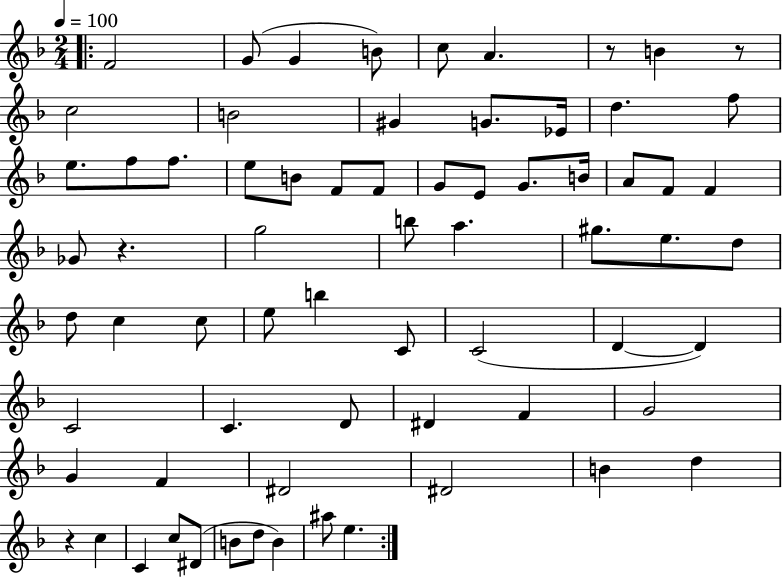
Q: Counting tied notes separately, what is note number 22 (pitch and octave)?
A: G4